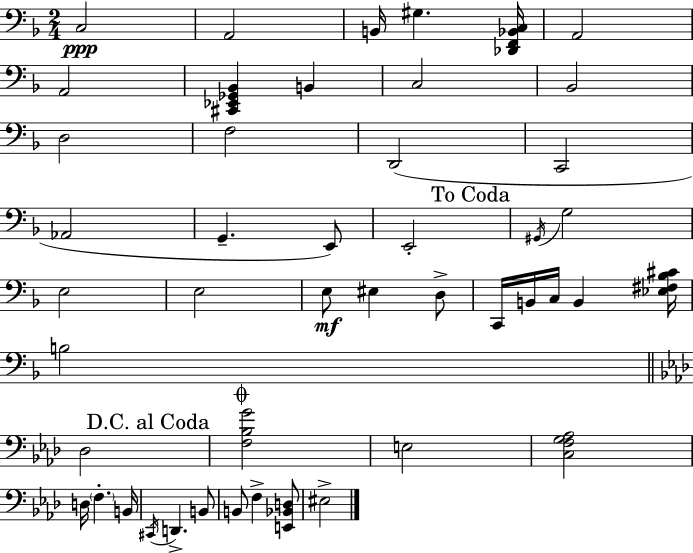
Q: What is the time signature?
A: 2/4